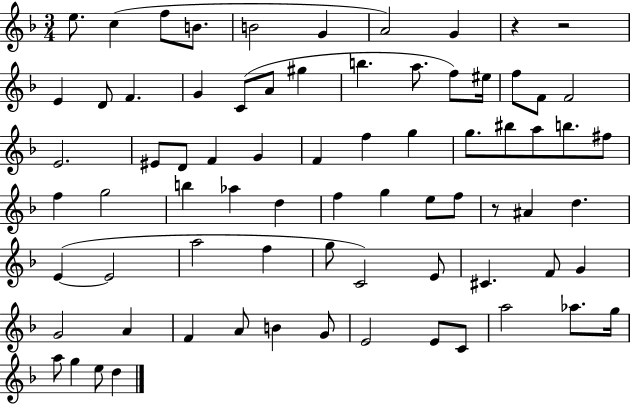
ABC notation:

X:1
T:
M:3/4
L:1/8
K:F
e3/2 (c2 f =B3/2 | =B4 G2 | A4) G2 | z2 z4 |
E2 D F3 | G2 (C A ^g2 | =b3 a3/2 f) ^e/2 | f F F4 |
E6 | ^E D F2 G2 | F2 f2 g2 | g3/2 ^b a =b3/2 ^f |
f2 g4 | =b2 _a2 d2 | f2 g2 e f | z ^A2 d3 |
(E2- E4 | a4 f2 | g C4) E | ^C3 F G2 |
G4 A2 | F2 A =B2 G | E4 E C | a4 _a3/2 g/2 |
a g2 e d2 |]